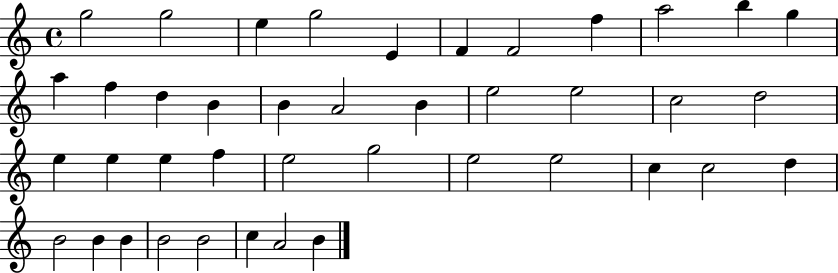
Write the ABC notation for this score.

X:1
T:
M:C
L:1/8
K:C
g4 g4 | e2 g4 E2 | F2 F4 f2 | a4 b2 g2 |
a2 f2 d2 B2 | B2 A4 B2 | e4 e4 | c4 d4 |
e2 e2 e2 f2 | e4 g4 | e4 e4 | c2 c4 d2 |
B4 B2 B2 | B4 B4 | c2 A4 B2 |]